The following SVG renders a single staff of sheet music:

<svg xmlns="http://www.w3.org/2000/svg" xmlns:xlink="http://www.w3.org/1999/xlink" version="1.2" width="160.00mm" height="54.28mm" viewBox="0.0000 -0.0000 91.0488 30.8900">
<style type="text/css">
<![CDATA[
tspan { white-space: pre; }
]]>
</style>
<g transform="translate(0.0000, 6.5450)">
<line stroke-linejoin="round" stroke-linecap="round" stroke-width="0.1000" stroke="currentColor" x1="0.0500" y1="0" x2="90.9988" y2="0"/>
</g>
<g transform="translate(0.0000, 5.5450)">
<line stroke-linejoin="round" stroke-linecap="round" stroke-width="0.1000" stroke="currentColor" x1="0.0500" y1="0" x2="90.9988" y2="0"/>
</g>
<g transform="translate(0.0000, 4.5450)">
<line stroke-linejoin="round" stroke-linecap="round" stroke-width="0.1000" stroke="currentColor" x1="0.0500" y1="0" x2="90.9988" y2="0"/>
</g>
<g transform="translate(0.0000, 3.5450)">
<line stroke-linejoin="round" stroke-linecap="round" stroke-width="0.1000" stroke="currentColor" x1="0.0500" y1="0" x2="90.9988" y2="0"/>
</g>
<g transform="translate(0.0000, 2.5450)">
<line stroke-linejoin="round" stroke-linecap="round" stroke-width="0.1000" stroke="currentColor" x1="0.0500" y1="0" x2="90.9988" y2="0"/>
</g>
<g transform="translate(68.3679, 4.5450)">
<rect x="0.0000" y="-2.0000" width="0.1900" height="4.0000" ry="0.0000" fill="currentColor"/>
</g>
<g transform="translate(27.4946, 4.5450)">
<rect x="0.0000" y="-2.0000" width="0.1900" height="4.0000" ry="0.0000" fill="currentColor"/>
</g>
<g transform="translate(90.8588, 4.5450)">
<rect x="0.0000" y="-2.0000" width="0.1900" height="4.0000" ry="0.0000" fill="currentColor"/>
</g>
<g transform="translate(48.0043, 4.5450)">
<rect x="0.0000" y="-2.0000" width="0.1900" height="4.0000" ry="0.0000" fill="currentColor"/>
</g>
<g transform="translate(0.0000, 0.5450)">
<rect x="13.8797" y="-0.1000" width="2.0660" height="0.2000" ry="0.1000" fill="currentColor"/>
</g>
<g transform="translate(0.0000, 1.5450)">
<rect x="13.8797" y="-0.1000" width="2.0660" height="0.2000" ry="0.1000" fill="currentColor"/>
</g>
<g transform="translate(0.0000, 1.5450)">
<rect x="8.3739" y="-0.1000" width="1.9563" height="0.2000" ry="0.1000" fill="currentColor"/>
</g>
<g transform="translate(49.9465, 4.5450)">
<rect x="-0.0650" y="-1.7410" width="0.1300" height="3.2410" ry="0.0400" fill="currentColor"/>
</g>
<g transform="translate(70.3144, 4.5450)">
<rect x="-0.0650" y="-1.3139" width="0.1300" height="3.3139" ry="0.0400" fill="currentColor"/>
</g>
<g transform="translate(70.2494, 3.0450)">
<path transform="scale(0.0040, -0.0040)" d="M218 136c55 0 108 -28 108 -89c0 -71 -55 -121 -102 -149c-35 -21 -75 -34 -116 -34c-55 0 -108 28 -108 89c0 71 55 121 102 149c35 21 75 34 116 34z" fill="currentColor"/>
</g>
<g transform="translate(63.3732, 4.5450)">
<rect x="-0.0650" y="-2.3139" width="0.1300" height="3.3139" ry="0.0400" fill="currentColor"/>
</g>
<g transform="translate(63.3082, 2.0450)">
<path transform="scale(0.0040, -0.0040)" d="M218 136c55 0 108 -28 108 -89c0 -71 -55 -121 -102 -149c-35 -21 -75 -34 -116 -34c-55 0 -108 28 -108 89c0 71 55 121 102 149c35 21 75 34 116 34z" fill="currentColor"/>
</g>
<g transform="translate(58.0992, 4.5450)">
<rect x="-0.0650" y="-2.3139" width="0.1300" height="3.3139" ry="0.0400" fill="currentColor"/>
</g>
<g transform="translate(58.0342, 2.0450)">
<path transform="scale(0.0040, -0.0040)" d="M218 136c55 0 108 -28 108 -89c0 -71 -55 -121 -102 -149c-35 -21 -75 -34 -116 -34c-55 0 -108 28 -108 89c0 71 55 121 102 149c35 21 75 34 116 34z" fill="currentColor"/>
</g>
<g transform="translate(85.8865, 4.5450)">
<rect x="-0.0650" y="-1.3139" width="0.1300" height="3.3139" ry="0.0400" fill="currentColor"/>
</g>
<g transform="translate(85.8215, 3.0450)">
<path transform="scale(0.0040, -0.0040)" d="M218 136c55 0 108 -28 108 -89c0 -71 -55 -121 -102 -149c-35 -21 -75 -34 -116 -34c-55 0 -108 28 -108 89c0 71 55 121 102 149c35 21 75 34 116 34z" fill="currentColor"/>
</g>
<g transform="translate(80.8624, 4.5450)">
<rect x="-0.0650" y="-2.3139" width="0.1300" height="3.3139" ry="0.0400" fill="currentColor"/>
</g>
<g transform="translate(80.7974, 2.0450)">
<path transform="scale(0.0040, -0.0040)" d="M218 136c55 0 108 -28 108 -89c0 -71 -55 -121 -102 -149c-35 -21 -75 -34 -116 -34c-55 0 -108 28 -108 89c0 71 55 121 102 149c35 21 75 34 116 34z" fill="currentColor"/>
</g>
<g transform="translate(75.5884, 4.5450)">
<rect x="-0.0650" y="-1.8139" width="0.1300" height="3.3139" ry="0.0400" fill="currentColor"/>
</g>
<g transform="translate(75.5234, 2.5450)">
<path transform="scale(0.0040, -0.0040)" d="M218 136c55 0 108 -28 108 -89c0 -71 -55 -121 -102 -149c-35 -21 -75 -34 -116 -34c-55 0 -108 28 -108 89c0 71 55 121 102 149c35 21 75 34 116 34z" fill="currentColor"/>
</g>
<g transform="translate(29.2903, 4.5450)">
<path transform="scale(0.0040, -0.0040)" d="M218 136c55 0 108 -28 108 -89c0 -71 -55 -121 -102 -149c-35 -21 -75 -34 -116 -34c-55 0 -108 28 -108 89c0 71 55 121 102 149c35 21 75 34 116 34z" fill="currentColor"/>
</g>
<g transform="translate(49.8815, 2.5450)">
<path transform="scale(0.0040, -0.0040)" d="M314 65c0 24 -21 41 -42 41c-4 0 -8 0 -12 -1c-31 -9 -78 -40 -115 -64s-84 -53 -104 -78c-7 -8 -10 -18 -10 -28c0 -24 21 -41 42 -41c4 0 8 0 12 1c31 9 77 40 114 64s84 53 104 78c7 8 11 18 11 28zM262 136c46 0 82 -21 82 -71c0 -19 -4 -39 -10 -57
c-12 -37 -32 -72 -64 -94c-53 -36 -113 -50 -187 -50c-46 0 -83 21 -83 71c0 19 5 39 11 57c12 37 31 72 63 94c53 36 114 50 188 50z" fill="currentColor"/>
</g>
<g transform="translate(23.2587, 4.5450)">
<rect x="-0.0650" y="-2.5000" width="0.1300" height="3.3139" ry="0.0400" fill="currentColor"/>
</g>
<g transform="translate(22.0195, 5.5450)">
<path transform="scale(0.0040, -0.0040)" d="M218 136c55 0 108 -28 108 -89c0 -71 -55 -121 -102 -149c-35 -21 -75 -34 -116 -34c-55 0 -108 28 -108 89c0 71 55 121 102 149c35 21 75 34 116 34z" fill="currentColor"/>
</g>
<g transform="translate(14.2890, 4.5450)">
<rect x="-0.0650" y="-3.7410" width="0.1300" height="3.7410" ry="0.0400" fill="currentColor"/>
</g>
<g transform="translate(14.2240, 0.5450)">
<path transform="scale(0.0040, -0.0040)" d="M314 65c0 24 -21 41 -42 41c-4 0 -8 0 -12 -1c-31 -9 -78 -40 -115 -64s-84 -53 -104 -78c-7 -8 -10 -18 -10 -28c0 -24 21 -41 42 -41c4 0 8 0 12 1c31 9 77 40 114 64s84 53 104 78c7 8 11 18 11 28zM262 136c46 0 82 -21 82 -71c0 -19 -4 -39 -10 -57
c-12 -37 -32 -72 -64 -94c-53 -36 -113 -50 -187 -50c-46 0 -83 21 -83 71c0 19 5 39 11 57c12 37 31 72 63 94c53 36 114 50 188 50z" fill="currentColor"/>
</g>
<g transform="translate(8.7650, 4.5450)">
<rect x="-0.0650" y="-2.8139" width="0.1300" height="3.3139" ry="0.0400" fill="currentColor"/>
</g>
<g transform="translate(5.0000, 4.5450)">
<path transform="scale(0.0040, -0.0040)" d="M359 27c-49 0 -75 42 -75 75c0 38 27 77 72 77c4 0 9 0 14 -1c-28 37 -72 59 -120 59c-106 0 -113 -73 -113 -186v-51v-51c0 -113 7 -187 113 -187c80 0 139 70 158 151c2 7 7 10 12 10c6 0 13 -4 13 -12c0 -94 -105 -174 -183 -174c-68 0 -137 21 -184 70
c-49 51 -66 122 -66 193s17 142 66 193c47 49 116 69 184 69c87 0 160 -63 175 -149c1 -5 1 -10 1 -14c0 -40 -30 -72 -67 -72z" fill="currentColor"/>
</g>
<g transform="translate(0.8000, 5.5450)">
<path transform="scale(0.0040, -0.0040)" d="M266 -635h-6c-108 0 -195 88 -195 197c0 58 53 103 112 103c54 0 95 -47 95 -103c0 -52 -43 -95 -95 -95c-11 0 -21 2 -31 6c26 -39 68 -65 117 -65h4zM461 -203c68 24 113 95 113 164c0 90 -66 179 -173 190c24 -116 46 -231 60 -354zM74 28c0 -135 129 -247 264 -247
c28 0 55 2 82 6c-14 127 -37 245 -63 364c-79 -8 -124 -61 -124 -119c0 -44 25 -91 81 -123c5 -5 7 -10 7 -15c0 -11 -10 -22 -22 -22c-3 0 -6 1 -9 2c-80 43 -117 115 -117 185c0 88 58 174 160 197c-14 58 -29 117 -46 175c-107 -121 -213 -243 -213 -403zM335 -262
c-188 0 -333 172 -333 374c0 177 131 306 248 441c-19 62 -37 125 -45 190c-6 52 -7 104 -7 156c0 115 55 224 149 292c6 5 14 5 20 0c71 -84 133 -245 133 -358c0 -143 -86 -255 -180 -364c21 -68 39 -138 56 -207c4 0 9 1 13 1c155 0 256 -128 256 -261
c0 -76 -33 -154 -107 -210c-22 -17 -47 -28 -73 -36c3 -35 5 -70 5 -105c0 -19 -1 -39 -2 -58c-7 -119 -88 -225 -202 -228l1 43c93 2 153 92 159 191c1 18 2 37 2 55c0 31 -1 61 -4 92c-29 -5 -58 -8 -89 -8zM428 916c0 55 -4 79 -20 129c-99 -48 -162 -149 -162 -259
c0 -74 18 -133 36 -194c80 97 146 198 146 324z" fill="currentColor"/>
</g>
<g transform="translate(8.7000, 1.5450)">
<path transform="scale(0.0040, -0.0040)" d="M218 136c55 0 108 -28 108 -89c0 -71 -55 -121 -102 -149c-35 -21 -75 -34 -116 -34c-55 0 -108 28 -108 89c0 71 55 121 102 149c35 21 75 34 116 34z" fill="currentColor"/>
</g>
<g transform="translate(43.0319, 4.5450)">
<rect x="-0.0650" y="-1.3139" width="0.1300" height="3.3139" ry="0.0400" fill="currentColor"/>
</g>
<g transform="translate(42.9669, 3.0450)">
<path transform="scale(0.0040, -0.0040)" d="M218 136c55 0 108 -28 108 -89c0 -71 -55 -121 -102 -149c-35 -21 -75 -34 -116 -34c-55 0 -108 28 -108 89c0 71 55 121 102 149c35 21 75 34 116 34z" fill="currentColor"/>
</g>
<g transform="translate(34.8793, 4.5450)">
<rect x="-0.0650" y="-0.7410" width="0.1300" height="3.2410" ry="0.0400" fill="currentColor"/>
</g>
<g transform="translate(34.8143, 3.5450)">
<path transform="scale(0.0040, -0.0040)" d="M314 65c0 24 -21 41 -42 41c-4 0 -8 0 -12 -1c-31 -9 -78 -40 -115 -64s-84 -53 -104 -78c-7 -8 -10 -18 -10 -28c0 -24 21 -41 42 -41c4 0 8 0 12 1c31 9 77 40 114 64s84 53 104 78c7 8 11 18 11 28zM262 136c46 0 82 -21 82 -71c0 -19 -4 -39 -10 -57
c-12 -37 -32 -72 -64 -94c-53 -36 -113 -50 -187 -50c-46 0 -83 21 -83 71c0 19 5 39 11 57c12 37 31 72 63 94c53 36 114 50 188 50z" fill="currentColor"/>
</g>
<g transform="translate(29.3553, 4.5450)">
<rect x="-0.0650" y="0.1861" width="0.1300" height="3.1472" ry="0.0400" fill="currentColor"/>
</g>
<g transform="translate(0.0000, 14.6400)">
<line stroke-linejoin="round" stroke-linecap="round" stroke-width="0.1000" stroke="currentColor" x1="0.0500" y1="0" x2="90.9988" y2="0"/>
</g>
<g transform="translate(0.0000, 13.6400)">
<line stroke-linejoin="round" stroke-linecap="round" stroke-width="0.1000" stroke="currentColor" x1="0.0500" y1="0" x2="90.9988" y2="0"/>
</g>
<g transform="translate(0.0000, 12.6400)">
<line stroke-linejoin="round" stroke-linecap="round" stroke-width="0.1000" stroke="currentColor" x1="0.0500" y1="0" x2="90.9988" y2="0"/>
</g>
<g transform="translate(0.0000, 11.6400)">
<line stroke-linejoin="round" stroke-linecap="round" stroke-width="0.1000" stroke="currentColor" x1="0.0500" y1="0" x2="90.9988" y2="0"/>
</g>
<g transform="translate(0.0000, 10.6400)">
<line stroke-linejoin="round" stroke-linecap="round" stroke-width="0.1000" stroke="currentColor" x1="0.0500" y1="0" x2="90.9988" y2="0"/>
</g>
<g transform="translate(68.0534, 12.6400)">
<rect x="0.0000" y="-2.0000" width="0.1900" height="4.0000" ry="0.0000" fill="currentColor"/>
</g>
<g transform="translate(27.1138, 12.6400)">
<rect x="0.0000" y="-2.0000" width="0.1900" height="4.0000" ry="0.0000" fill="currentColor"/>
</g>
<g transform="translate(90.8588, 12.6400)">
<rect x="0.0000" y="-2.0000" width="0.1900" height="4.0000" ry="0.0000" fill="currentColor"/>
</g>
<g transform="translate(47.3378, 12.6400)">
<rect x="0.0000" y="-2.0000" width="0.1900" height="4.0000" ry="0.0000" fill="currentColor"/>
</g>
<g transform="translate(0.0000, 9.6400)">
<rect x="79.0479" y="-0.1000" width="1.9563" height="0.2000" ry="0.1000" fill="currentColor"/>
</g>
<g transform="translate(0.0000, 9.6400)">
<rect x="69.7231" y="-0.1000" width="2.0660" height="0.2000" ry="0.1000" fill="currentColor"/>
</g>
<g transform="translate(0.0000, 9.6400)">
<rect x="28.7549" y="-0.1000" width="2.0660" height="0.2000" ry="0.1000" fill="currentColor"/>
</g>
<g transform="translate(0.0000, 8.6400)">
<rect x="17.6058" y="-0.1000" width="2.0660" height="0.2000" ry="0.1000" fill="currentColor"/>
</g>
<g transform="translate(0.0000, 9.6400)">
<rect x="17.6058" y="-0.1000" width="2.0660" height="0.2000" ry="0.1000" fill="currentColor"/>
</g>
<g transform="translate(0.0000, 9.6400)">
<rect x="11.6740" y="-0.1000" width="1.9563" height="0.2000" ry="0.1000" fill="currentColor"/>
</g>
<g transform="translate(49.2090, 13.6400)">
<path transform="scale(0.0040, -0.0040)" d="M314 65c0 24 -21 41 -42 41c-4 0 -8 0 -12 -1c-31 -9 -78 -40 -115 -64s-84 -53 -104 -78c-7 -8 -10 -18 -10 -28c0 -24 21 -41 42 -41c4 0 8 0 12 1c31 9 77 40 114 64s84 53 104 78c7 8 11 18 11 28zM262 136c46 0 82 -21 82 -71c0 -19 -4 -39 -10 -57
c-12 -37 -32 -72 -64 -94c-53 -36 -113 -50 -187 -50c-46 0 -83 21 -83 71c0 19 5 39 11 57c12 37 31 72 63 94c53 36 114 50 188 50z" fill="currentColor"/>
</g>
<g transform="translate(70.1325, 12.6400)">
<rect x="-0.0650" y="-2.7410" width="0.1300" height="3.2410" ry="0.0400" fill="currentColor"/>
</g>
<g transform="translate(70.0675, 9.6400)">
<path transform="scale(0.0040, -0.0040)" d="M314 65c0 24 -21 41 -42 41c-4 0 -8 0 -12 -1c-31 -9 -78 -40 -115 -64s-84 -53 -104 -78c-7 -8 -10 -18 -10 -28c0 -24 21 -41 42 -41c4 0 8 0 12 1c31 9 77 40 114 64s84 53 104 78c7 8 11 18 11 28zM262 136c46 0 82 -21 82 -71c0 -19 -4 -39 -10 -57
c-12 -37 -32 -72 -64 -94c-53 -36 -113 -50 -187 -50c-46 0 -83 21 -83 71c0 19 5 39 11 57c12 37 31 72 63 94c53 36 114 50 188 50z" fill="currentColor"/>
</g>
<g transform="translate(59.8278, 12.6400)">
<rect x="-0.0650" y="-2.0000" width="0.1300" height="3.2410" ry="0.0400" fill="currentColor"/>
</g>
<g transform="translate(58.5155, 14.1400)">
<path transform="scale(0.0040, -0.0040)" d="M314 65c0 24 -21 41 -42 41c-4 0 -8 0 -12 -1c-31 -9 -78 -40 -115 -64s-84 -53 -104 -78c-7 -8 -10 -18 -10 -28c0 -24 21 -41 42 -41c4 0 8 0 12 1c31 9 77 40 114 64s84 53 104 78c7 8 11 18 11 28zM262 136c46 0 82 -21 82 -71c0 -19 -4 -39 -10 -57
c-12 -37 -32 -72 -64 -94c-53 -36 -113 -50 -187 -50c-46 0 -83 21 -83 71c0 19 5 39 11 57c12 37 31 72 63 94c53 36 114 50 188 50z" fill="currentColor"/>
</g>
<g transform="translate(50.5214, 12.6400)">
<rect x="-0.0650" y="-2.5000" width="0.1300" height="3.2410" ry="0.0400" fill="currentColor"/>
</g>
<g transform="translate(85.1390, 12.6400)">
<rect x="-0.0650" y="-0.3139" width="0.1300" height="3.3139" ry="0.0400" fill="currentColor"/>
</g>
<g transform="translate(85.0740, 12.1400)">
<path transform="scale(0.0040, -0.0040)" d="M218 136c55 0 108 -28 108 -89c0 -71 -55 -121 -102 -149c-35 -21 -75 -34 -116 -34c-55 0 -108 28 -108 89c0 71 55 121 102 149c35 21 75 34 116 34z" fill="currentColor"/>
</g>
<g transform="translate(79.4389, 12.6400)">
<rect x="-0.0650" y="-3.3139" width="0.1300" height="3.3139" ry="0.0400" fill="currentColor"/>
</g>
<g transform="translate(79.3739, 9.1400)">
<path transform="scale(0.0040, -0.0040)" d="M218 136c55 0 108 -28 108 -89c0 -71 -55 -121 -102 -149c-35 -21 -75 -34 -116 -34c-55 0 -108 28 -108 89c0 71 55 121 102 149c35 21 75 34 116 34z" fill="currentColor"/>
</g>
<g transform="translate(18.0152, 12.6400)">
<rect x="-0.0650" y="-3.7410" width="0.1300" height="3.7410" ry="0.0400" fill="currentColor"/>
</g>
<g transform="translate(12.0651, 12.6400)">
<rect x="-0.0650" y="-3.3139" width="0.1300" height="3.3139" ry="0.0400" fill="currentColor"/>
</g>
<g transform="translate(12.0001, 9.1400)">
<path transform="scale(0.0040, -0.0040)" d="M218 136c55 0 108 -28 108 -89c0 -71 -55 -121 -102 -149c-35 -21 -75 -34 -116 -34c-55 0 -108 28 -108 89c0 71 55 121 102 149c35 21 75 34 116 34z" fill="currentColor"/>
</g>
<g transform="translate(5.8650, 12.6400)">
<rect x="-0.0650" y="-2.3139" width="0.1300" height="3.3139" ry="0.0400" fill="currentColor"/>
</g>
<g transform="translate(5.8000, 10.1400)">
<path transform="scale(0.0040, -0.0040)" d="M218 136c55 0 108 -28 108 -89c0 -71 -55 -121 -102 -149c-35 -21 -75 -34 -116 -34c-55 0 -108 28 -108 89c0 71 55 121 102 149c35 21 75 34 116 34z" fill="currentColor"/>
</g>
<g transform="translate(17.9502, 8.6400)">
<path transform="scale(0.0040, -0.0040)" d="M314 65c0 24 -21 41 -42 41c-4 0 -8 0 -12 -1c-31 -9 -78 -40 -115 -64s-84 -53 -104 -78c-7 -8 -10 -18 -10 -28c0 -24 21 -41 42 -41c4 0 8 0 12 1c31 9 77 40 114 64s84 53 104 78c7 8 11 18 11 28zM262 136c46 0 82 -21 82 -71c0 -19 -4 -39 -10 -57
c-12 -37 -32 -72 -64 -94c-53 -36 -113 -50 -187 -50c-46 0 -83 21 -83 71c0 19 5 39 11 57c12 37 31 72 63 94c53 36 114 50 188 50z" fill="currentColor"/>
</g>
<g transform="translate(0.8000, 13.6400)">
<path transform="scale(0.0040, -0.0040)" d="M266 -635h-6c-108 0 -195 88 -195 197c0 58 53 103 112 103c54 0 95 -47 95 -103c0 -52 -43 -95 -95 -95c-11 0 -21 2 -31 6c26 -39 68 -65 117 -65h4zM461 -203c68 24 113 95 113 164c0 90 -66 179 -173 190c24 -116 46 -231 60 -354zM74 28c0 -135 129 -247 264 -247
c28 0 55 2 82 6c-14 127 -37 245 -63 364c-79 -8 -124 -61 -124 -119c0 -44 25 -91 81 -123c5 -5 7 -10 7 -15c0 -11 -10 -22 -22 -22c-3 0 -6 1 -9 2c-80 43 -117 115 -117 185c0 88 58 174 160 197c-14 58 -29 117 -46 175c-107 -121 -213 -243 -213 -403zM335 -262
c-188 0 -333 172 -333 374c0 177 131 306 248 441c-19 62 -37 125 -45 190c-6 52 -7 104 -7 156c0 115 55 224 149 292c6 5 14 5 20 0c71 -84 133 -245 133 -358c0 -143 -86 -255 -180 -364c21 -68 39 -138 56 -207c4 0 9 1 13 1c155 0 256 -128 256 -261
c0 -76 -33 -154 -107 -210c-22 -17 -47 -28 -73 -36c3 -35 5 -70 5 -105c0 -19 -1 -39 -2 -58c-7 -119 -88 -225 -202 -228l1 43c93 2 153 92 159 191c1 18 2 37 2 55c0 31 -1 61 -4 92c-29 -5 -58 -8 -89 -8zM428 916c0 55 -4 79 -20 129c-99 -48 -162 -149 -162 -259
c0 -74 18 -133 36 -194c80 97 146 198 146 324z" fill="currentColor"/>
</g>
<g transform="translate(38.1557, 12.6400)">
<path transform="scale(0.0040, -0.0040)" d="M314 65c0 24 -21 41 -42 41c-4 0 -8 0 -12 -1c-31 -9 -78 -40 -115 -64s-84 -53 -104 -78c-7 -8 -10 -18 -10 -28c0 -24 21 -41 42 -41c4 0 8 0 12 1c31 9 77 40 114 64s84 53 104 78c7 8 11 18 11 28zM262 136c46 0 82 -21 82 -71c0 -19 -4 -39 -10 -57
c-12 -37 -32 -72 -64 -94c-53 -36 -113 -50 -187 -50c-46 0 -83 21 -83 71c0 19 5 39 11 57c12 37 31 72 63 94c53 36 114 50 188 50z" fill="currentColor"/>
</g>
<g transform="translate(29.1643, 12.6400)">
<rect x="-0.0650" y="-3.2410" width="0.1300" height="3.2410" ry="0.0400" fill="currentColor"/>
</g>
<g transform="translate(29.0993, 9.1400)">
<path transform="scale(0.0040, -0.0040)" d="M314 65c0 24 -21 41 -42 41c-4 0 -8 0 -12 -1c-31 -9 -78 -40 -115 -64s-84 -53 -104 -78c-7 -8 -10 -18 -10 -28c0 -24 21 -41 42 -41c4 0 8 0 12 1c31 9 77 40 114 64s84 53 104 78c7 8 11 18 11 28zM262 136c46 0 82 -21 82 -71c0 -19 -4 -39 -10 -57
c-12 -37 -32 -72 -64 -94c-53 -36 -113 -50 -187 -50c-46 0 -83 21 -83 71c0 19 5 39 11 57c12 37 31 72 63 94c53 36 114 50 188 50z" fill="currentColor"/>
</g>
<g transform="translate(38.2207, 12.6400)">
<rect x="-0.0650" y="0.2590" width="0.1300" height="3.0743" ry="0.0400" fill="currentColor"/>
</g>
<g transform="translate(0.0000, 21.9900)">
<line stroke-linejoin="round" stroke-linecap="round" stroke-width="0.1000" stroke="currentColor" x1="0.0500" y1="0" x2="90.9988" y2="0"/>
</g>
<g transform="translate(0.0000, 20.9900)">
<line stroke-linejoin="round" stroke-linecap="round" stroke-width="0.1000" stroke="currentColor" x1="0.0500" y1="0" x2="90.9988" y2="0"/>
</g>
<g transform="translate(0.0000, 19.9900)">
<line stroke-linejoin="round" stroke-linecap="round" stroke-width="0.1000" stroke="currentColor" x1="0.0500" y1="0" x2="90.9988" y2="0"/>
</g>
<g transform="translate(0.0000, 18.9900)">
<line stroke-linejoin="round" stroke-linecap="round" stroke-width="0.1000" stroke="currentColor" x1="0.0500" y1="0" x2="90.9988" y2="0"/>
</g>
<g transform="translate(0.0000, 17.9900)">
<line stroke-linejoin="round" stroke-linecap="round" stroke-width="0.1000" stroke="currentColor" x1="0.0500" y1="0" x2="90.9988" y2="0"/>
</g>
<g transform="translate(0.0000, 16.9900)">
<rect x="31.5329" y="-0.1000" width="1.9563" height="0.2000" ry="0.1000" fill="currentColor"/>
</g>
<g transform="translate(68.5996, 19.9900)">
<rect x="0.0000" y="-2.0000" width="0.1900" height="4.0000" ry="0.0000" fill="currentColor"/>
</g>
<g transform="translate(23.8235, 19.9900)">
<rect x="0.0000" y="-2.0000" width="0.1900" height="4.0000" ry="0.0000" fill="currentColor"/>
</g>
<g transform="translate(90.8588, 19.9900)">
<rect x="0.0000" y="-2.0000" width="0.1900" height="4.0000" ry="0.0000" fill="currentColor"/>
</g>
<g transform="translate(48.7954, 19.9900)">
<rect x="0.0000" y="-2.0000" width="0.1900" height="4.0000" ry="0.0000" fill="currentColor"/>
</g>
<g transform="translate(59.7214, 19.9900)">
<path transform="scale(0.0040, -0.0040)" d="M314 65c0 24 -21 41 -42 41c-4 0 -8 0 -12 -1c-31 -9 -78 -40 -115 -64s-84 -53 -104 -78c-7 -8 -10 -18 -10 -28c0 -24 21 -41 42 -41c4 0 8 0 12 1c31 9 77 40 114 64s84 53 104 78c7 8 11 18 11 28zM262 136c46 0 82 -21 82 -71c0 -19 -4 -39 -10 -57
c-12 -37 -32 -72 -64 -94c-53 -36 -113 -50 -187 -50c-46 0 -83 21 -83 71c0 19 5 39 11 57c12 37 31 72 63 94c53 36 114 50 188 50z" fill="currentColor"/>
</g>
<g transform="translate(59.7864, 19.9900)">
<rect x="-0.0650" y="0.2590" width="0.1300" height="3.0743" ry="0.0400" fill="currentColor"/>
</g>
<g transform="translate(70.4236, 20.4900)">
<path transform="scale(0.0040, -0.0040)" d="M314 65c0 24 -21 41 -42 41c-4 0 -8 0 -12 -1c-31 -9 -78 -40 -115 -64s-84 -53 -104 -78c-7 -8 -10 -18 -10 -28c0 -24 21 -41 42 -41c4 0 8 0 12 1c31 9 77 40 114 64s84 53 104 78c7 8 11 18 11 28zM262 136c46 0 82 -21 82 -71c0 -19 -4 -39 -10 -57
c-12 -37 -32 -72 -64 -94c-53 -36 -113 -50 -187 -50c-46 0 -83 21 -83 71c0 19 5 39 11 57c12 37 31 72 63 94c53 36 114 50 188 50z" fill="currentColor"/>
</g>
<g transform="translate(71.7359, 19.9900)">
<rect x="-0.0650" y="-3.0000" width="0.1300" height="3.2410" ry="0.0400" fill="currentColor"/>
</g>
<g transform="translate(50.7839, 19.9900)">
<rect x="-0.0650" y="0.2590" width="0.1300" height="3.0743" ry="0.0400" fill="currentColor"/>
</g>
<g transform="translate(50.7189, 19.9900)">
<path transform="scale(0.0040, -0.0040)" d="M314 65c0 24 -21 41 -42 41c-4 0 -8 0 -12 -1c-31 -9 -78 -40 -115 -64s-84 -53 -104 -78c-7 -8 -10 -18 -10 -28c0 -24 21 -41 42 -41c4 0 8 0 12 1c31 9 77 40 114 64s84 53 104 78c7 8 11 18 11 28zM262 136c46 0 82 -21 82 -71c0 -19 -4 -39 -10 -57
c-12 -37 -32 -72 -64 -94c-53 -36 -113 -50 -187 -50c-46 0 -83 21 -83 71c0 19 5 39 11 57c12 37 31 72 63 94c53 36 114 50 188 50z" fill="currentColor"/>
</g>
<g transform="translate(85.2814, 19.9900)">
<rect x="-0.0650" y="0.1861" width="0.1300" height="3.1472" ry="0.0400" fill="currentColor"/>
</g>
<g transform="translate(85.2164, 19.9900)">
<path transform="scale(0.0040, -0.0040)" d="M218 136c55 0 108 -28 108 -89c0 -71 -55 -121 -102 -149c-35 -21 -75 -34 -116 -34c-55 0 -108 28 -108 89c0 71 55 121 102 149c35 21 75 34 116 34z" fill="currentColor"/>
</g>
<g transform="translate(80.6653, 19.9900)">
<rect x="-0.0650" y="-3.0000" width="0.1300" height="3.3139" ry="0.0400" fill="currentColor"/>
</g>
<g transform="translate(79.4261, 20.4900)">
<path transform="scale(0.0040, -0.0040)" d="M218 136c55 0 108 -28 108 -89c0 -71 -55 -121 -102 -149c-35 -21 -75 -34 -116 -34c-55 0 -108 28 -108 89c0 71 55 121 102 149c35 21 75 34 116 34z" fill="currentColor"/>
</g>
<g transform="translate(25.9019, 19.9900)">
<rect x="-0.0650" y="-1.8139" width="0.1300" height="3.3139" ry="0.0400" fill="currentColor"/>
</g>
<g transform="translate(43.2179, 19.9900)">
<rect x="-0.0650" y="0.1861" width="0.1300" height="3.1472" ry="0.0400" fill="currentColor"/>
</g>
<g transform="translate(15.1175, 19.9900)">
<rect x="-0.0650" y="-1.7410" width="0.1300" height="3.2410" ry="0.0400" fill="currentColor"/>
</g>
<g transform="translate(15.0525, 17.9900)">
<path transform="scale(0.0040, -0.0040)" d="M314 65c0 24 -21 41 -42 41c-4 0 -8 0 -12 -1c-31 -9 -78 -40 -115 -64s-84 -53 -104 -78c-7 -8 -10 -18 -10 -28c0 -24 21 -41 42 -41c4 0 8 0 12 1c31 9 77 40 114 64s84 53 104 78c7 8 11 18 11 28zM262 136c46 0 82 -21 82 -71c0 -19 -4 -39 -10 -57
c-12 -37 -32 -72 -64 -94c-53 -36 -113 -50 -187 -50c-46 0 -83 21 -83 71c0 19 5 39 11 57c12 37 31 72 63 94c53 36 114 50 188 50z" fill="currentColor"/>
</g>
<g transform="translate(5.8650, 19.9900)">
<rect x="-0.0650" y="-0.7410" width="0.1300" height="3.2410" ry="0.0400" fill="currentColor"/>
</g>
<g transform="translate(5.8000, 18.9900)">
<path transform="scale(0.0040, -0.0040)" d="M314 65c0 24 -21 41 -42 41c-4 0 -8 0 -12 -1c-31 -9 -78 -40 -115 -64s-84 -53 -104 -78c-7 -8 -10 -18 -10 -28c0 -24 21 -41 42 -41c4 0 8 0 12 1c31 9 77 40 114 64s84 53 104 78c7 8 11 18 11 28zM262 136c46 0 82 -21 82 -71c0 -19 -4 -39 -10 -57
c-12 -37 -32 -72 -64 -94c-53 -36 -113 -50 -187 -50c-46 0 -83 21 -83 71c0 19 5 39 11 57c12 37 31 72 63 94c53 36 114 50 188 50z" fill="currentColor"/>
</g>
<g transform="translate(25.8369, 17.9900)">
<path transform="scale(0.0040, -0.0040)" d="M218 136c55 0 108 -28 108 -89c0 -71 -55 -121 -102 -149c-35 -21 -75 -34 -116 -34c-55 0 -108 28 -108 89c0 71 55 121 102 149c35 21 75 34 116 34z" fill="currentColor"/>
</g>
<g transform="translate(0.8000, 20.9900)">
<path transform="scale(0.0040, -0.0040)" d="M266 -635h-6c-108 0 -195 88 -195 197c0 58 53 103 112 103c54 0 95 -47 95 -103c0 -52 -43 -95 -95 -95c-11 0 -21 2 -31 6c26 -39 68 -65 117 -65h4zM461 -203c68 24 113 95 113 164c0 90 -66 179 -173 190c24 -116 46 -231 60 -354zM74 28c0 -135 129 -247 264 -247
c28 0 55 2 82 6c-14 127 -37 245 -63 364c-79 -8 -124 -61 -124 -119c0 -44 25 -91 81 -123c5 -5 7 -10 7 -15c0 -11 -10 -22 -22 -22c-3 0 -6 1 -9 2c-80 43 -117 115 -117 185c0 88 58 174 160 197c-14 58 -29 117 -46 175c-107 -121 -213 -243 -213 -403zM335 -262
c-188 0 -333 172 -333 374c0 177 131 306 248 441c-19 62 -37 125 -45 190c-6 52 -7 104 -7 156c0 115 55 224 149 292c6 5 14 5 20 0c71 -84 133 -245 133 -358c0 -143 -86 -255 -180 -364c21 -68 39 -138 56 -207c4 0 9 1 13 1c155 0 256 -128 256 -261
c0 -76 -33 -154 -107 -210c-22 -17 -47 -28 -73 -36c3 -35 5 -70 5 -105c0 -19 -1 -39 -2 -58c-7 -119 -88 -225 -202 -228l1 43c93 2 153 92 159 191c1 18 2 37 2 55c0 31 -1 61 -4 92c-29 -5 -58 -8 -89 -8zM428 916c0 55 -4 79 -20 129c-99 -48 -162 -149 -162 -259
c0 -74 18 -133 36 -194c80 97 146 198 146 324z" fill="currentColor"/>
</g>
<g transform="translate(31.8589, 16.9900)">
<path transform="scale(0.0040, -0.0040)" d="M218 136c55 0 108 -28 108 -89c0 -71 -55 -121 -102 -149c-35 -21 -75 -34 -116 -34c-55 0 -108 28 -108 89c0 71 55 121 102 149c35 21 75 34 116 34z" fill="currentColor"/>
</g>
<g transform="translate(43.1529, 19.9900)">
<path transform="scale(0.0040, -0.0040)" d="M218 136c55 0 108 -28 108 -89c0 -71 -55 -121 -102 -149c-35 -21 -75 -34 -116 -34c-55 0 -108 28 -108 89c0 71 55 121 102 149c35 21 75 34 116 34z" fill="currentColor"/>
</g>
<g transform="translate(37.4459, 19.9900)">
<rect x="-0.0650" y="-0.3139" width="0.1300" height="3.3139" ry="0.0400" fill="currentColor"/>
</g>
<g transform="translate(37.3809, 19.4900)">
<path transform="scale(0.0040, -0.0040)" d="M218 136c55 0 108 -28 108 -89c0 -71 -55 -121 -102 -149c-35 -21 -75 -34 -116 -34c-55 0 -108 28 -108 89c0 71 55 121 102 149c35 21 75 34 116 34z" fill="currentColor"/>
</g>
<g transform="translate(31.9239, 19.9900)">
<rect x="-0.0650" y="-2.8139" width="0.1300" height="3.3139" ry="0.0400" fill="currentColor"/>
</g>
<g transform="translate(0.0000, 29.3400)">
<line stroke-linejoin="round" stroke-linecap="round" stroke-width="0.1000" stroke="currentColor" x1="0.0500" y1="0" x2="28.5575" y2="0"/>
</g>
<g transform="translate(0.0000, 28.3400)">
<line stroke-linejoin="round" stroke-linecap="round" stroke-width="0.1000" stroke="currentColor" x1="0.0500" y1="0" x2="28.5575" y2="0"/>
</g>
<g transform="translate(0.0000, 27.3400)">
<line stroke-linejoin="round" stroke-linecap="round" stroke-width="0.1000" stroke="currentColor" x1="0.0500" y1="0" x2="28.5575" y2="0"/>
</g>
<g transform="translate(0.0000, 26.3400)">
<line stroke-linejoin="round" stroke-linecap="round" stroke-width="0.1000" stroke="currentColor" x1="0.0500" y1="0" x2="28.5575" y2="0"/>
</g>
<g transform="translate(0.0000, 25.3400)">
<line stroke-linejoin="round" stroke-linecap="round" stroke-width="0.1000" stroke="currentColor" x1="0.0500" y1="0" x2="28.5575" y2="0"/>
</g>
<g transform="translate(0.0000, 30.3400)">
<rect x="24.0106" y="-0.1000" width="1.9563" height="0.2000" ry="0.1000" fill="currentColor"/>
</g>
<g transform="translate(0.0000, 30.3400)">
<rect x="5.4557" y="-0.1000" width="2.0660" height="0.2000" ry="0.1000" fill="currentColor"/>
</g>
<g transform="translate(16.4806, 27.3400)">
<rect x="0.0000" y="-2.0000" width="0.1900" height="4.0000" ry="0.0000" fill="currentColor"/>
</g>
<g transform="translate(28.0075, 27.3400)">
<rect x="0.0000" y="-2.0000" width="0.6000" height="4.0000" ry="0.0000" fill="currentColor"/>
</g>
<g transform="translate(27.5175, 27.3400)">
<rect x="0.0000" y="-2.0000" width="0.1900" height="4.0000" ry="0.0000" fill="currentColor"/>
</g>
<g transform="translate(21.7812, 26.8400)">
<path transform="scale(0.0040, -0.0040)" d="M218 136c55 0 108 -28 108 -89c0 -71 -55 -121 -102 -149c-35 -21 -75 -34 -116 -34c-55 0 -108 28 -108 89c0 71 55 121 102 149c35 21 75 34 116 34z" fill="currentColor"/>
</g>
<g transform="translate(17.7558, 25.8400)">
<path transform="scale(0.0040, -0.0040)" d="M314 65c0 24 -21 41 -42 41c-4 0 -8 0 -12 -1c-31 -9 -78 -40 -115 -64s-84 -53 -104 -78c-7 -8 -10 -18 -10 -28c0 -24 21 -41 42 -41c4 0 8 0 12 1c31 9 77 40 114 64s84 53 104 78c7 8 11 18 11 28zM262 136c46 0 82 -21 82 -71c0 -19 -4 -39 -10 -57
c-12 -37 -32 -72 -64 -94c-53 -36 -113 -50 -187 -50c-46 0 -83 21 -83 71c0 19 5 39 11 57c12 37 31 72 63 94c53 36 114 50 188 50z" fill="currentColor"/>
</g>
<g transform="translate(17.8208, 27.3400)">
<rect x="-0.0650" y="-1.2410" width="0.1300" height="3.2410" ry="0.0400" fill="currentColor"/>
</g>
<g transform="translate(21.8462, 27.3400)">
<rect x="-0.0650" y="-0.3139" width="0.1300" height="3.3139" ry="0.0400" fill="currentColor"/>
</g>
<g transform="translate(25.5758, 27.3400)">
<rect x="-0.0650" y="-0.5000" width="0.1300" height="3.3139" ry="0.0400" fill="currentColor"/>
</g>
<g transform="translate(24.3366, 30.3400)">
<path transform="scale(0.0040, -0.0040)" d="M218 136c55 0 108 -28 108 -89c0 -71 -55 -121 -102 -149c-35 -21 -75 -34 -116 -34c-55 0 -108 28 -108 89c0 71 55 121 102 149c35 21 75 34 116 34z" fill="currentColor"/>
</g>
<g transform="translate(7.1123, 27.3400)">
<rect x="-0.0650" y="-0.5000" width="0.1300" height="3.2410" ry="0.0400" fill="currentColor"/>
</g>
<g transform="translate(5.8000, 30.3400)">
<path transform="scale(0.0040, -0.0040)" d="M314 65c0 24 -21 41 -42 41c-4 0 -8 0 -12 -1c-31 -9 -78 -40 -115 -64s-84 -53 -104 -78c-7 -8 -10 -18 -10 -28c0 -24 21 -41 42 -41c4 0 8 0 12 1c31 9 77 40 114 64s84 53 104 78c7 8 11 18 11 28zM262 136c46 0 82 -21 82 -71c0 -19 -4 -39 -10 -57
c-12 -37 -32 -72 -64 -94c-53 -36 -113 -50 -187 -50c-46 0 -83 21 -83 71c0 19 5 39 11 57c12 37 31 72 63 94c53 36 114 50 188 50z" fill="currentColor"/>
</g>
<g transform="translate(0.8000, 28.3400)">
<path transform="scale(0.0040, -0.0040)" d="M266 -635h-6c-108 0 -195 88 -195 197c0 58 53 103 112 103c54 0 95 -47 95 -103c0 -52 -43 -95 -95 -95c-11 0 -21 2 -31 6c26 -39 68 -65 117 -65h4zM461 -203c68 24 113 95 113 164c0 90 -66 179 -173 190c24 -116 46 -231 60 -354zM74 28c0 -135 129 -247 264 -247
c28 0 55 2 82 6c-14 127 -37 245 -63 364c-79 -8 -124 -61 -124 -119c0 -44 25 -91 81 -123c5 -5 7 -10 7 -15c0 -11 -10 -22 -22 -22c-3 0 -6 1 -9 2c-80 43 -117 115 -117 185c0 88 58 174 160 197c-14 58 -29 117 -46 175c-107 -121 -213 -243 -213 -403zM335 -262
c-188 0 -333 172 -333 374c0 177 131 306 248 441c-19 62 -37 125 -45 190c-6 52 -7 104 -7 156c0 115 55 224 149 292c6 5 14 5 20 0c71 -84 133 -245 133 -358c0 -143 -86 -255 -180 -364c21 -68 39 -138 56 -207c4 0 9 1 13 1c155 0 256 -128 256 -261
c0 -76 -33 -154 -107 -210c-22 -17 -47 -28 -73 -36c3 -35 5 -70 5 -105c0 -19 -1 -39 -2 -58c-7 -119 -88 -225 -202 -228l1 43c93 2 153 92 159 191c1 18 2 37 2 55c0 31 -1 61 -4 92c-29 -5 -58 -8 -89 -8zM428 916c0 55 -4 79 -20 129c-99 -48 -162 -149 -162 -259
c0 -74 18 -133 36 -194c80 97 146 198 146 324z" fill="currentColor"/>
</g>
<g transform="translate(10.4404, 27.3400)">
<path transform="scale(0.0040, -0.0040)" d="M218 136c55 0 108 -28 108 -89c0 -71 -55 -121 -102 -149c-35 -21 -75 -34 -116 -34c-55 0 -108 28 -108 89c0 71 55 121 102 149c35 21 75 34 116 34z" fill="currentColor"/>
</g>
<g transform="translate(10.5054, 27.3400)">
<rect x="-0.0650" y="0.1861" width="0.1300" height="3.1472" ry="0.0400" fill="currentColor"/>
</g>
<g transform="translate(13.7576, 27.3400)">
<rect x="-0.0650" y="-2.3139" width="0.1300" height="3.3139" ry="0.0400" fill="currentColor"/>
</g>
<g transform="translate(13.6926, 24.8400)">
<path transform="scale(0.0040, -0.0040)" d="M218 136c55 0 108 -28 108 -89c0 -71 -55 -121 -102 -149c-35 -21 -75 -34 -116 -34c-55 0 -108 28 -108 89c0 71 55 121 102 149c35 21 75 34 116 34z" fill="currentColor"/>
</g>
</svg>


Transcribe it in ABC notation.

X:1
T:
M:C
L:1/8
K:C
a2 c'4 G2 | B2 d4 e2 | f4 g2 g2 | e2 f2 g2 e2 |
g2 b2 c'4 | b4 B4 | G4 F4 | a4 b2 c2 |
d4 f4 | f2 a2 c2 B2 | B4 B4 | A4 A2 B2 |
C4 B2 g2 | e4 c2 C2 |]